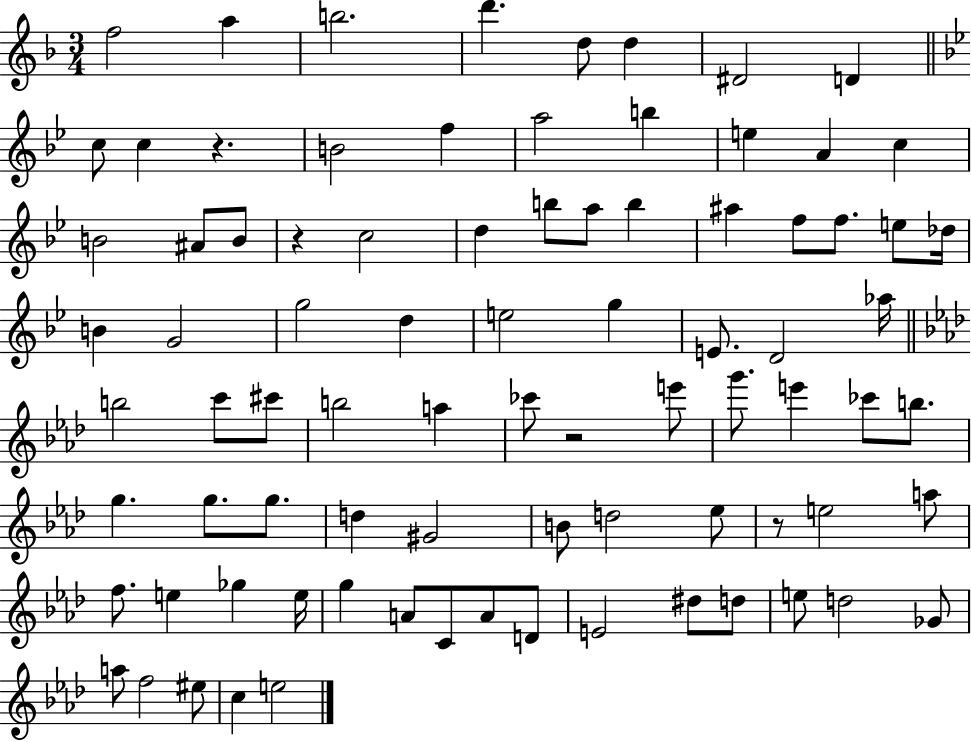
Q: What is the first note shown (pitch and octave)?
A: F5